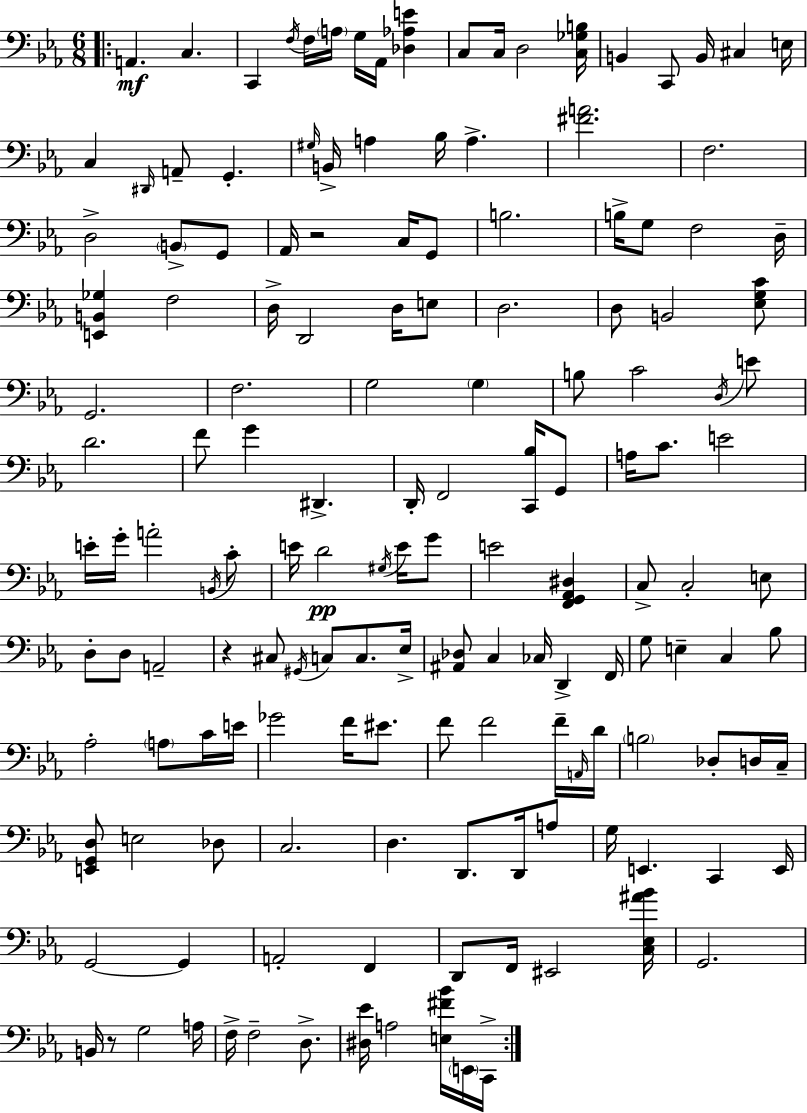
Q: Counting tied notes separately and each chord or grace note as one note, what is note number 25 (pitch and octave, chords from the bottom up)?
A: A3